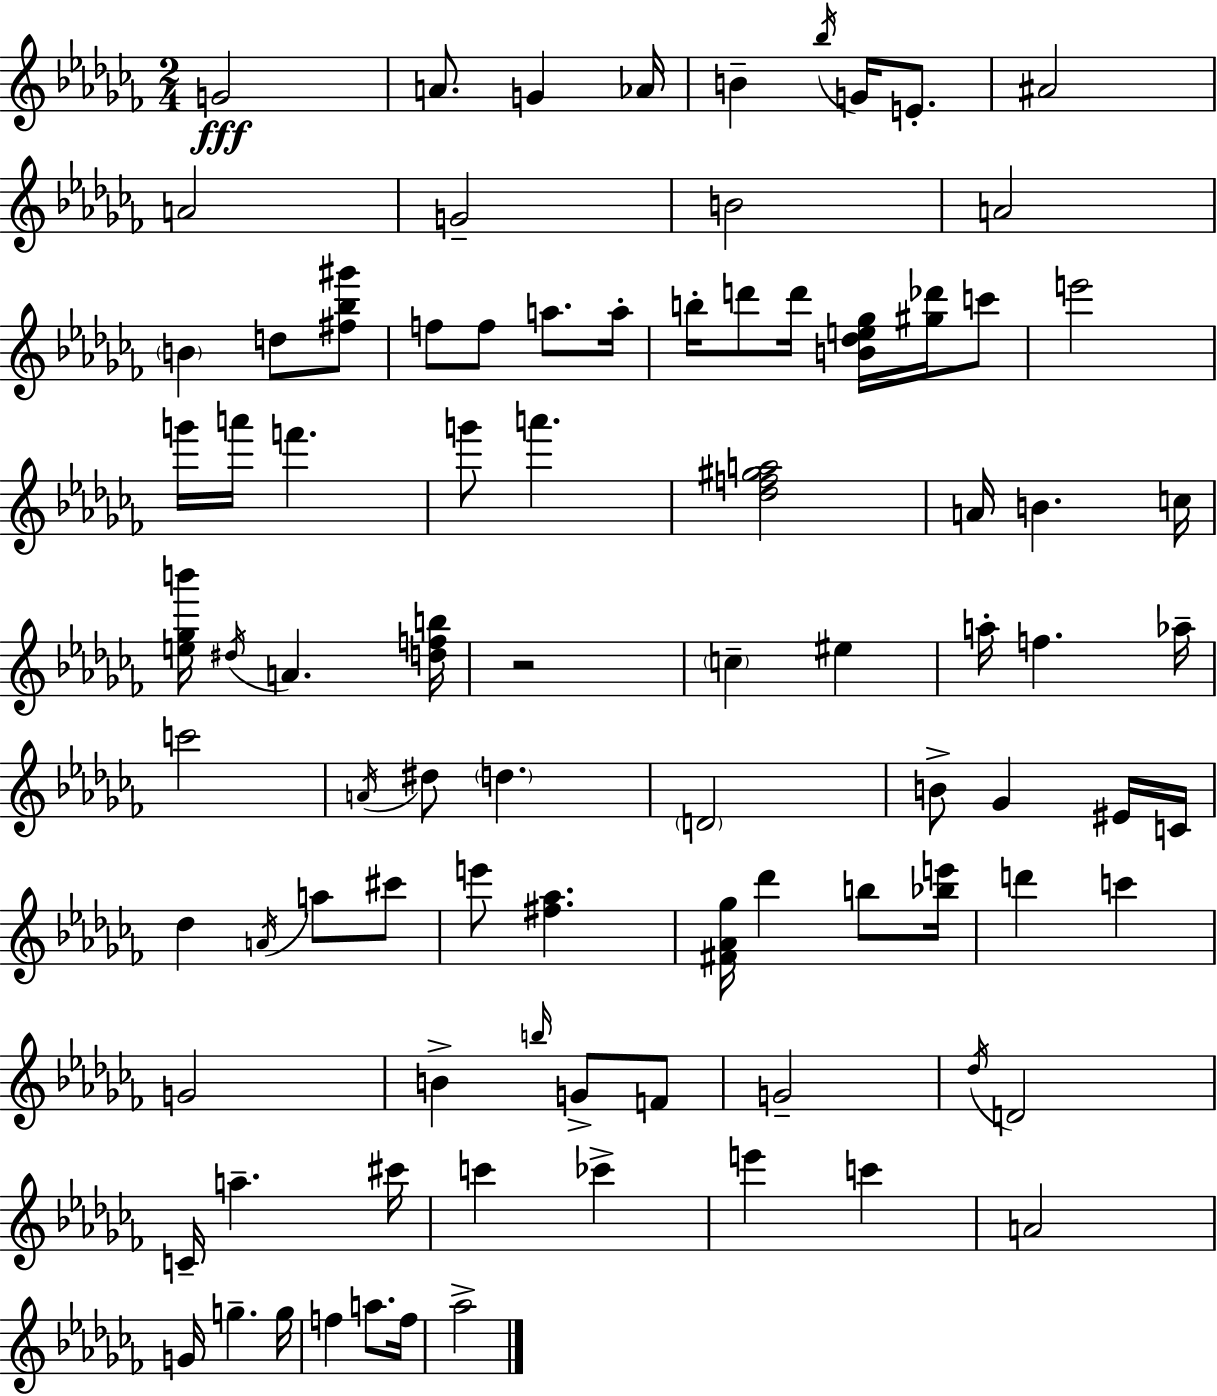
G4/h A4/e. G4/q Ab4/s B4/q {Bb5/s} G4/s E4/e. A#4/h A4/h G4/h B4/h A4/h B4/q D5/e [F#5,Bb5,G#6]/e F5/e F5/e A5/e. A5/s B5/s D6/e D6/s [B4,Db5,E5,Gb5]/s [G#5,Db6]/s C6/e E6/h G6/s A6/s F6/q. G6/e A6/q. [Db5,F5,G#5,A5]/h A4/s B4/q. C5/s [E5,Gb5,B6]/s {D#5/s} A4/q. [D5,F5,B5]/s R/h C5/q E#5/q A5/s F5/q. Ab5/s C6/h {A4/s} D#5/e D5/q. D4/h B4/e Gb4/q E#4/s C4/s Db5/q {A4/s} A5/e C#6/e E6/e [F#5,Ab5]/q. [F#4,Ab4,Gb5]/s Db6/q B5/e [Bb5,E6]/s D6/q C6/q G4/h B4/q {B5/s} G4/e F4/e G4/h {Db5/s} D4/h C4/s A5/q. C#6/s C6/q Cb6/q E6/q C6/q A4/h G4/s G5/q. G5/s F5/q A5/e. F5/s Ab5/h